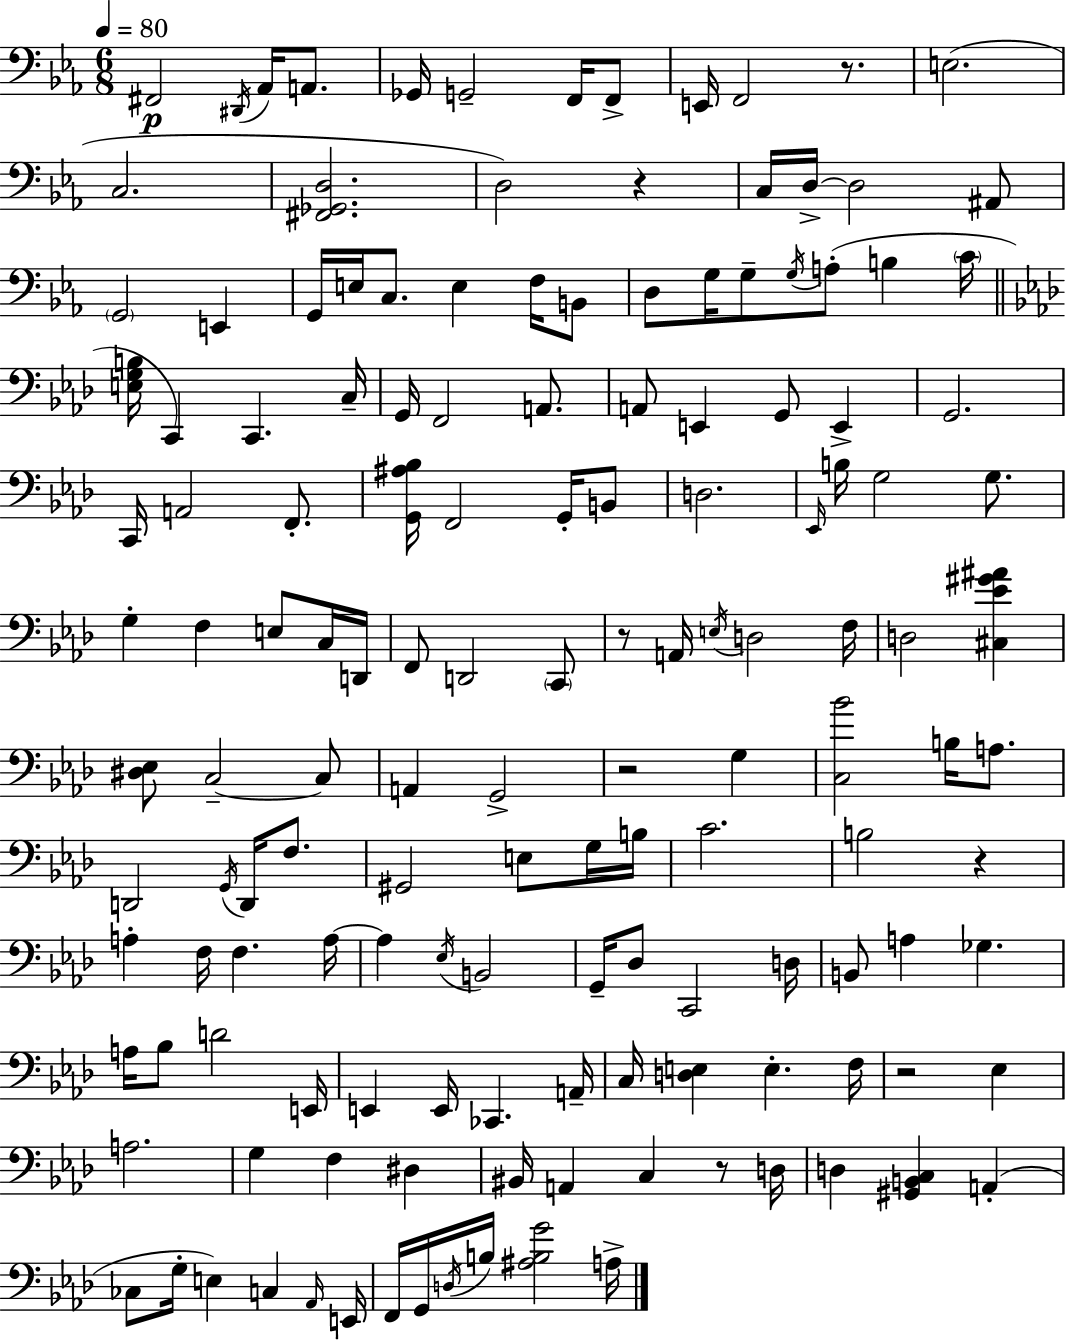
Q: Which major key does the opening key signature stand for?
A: Eb major